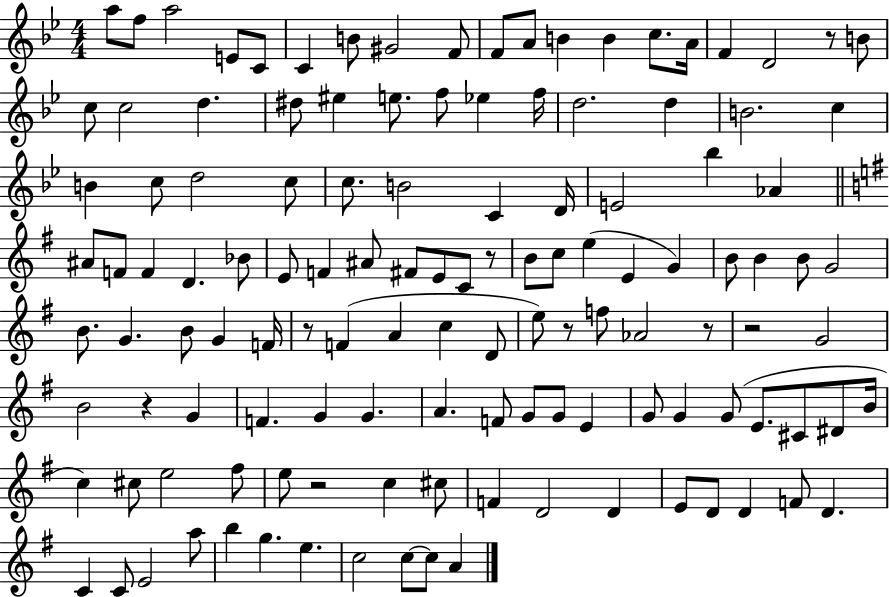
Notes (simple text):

A5/e F5/e A5/h E4/e C4/e C4/q B4/e G#4/h F4/e F4/e A4/e B4/q B4/q C5/e. A4/s F4/q D4/h R/e B4/e C5/e C5/h D5/q. D#5/e E#5/q E5/e. F5/e Eb5/q F5/s D5/h. D5/q B4/h. C5/q B4/q C5/e D5/h C5/e C5/e. B4/h C4/q D4/s E4/h Bb5/q Ab4/q A#4/e F4/e F4/q D4/q. Bb4/e E4/e F4/q A#4/e F#4/e E4/e C4/e R/e B4/e C5/e E5/q E4/q G4/q B4/e B4/q B4/e G4/h B4/e. G4/q. B4/e G4/q F4/s R/e F4/q A4/q C5/q D4/e E5/e R/e F5/e Ab4/h R/e R/h G4/h B4/h R/q G4/q F4/q. G4/q G4/q. A4/q. F4/e G4/e G4/e E4/q G4/e G4/q G4/e E4/e. C#4/e D#4/e B4/s C5/q C#5/e E5/h F#5/e E5/e R/h C5/q C#5/e F4/q D4/h D4/q E4/e D4/e D4/q F4/e D4/q. C4/q C4/e E4/h A5/e B5/q G5/q. E5/q. C5/h C5/e C5/e A4/q